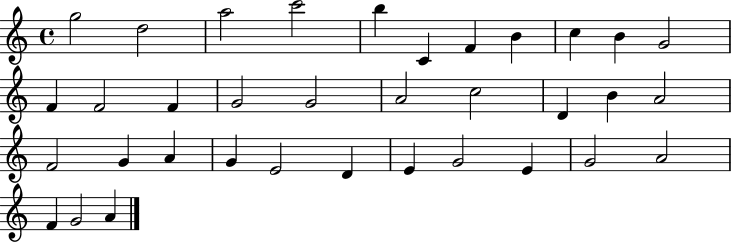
X:1
T:
M:C
L:1/8
K:C
g4 d4 | a4 c'4 | b2 C2 F2 B2 | c2 B2 G4 |
F2 F4 F2 | G4 G4 | A4 c4 | D2 B2 A4 |
F4 G2 A2 | G2 E4 D2 | E2 G4 E2 | G4 A4 |
F2 G4 A2 |]